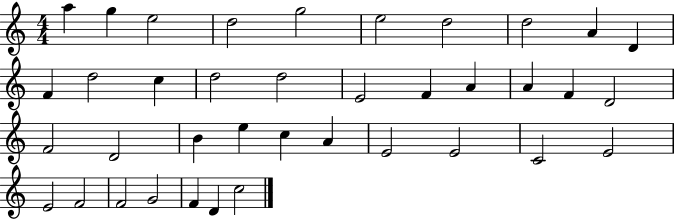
X:1
T:
M:4/4
L:1/8
K:C
a2 g2 e4 | d4 g4 | e4 d4 | d4 A2 D2 |
F2 d4 c2 | d4 d4 | E4 F2 A2 | A2 F2 D4 |
F4 D4 | B2 e2 c2 A2 | E4 E4 | C4 E4 |
E4 F4 | F4 G4 | F2 D2 c4 |]